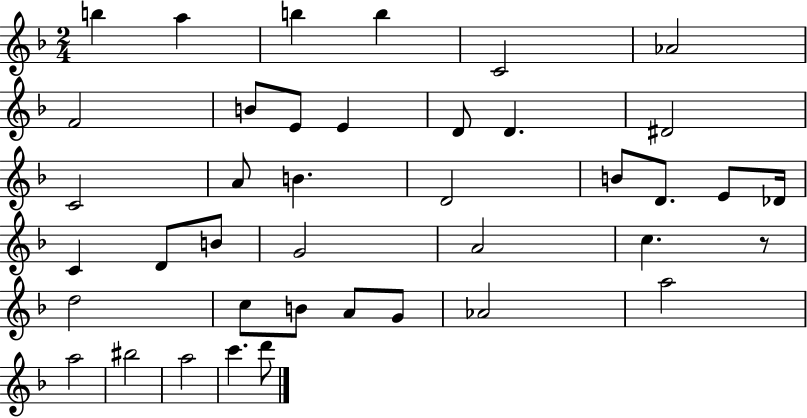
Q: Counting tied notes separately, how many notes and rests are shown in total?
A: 40